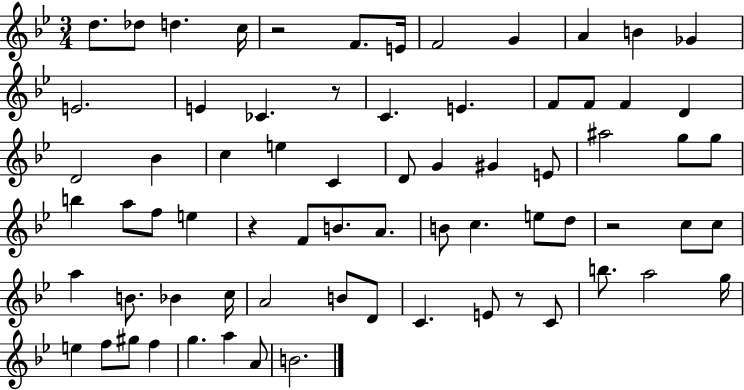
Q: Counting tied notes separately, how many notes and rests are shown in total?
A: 71